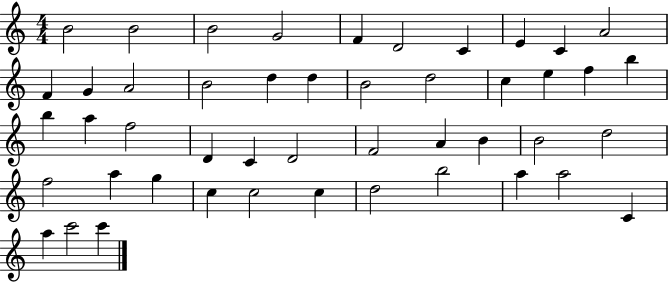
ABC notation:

X:1
T:
M:4/4
L:1/8
K:C
B4 B4 | B4 G4 | F2 D4 C2 | E2 C2 A4 |
F2 G2 A4 | B4 d2 d2 | B4 d4 | c2 e2 f2 b2 |
b2 a2 f4 | D2 C2 D4 | F4 A2 B2 | B4 d4 |
f4 a2 g2 | c2 c4 c2 | d4 b4 | a2 a4 C2 |
a2 c'4 c'2 |]